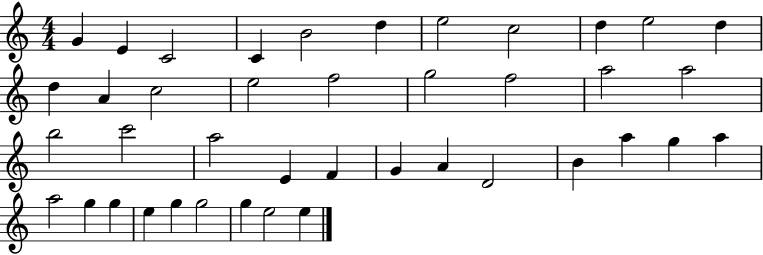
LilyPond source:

{
  \clef treble
  \numericTimeSignature
  \time 4/4
  \key c \major
  g'4 e'4 c'2 | c'4 b'2 d''4 | e''2 c''2 | d''4 e''2 d''4 | \break d''4 a'4 c''2 | e''2 f''2 | g''2 f''2 | a''2 a''2 | \break b''2 c'''2 | a''2 e'4 f'4 | g'4 a'4 d'2 | b'4 a''4 g''4 a''4 | \break a''2 g''4 g''4 | e''4 g''4 g''2 | g''4 e''2 e''4 | \bar "|."
}